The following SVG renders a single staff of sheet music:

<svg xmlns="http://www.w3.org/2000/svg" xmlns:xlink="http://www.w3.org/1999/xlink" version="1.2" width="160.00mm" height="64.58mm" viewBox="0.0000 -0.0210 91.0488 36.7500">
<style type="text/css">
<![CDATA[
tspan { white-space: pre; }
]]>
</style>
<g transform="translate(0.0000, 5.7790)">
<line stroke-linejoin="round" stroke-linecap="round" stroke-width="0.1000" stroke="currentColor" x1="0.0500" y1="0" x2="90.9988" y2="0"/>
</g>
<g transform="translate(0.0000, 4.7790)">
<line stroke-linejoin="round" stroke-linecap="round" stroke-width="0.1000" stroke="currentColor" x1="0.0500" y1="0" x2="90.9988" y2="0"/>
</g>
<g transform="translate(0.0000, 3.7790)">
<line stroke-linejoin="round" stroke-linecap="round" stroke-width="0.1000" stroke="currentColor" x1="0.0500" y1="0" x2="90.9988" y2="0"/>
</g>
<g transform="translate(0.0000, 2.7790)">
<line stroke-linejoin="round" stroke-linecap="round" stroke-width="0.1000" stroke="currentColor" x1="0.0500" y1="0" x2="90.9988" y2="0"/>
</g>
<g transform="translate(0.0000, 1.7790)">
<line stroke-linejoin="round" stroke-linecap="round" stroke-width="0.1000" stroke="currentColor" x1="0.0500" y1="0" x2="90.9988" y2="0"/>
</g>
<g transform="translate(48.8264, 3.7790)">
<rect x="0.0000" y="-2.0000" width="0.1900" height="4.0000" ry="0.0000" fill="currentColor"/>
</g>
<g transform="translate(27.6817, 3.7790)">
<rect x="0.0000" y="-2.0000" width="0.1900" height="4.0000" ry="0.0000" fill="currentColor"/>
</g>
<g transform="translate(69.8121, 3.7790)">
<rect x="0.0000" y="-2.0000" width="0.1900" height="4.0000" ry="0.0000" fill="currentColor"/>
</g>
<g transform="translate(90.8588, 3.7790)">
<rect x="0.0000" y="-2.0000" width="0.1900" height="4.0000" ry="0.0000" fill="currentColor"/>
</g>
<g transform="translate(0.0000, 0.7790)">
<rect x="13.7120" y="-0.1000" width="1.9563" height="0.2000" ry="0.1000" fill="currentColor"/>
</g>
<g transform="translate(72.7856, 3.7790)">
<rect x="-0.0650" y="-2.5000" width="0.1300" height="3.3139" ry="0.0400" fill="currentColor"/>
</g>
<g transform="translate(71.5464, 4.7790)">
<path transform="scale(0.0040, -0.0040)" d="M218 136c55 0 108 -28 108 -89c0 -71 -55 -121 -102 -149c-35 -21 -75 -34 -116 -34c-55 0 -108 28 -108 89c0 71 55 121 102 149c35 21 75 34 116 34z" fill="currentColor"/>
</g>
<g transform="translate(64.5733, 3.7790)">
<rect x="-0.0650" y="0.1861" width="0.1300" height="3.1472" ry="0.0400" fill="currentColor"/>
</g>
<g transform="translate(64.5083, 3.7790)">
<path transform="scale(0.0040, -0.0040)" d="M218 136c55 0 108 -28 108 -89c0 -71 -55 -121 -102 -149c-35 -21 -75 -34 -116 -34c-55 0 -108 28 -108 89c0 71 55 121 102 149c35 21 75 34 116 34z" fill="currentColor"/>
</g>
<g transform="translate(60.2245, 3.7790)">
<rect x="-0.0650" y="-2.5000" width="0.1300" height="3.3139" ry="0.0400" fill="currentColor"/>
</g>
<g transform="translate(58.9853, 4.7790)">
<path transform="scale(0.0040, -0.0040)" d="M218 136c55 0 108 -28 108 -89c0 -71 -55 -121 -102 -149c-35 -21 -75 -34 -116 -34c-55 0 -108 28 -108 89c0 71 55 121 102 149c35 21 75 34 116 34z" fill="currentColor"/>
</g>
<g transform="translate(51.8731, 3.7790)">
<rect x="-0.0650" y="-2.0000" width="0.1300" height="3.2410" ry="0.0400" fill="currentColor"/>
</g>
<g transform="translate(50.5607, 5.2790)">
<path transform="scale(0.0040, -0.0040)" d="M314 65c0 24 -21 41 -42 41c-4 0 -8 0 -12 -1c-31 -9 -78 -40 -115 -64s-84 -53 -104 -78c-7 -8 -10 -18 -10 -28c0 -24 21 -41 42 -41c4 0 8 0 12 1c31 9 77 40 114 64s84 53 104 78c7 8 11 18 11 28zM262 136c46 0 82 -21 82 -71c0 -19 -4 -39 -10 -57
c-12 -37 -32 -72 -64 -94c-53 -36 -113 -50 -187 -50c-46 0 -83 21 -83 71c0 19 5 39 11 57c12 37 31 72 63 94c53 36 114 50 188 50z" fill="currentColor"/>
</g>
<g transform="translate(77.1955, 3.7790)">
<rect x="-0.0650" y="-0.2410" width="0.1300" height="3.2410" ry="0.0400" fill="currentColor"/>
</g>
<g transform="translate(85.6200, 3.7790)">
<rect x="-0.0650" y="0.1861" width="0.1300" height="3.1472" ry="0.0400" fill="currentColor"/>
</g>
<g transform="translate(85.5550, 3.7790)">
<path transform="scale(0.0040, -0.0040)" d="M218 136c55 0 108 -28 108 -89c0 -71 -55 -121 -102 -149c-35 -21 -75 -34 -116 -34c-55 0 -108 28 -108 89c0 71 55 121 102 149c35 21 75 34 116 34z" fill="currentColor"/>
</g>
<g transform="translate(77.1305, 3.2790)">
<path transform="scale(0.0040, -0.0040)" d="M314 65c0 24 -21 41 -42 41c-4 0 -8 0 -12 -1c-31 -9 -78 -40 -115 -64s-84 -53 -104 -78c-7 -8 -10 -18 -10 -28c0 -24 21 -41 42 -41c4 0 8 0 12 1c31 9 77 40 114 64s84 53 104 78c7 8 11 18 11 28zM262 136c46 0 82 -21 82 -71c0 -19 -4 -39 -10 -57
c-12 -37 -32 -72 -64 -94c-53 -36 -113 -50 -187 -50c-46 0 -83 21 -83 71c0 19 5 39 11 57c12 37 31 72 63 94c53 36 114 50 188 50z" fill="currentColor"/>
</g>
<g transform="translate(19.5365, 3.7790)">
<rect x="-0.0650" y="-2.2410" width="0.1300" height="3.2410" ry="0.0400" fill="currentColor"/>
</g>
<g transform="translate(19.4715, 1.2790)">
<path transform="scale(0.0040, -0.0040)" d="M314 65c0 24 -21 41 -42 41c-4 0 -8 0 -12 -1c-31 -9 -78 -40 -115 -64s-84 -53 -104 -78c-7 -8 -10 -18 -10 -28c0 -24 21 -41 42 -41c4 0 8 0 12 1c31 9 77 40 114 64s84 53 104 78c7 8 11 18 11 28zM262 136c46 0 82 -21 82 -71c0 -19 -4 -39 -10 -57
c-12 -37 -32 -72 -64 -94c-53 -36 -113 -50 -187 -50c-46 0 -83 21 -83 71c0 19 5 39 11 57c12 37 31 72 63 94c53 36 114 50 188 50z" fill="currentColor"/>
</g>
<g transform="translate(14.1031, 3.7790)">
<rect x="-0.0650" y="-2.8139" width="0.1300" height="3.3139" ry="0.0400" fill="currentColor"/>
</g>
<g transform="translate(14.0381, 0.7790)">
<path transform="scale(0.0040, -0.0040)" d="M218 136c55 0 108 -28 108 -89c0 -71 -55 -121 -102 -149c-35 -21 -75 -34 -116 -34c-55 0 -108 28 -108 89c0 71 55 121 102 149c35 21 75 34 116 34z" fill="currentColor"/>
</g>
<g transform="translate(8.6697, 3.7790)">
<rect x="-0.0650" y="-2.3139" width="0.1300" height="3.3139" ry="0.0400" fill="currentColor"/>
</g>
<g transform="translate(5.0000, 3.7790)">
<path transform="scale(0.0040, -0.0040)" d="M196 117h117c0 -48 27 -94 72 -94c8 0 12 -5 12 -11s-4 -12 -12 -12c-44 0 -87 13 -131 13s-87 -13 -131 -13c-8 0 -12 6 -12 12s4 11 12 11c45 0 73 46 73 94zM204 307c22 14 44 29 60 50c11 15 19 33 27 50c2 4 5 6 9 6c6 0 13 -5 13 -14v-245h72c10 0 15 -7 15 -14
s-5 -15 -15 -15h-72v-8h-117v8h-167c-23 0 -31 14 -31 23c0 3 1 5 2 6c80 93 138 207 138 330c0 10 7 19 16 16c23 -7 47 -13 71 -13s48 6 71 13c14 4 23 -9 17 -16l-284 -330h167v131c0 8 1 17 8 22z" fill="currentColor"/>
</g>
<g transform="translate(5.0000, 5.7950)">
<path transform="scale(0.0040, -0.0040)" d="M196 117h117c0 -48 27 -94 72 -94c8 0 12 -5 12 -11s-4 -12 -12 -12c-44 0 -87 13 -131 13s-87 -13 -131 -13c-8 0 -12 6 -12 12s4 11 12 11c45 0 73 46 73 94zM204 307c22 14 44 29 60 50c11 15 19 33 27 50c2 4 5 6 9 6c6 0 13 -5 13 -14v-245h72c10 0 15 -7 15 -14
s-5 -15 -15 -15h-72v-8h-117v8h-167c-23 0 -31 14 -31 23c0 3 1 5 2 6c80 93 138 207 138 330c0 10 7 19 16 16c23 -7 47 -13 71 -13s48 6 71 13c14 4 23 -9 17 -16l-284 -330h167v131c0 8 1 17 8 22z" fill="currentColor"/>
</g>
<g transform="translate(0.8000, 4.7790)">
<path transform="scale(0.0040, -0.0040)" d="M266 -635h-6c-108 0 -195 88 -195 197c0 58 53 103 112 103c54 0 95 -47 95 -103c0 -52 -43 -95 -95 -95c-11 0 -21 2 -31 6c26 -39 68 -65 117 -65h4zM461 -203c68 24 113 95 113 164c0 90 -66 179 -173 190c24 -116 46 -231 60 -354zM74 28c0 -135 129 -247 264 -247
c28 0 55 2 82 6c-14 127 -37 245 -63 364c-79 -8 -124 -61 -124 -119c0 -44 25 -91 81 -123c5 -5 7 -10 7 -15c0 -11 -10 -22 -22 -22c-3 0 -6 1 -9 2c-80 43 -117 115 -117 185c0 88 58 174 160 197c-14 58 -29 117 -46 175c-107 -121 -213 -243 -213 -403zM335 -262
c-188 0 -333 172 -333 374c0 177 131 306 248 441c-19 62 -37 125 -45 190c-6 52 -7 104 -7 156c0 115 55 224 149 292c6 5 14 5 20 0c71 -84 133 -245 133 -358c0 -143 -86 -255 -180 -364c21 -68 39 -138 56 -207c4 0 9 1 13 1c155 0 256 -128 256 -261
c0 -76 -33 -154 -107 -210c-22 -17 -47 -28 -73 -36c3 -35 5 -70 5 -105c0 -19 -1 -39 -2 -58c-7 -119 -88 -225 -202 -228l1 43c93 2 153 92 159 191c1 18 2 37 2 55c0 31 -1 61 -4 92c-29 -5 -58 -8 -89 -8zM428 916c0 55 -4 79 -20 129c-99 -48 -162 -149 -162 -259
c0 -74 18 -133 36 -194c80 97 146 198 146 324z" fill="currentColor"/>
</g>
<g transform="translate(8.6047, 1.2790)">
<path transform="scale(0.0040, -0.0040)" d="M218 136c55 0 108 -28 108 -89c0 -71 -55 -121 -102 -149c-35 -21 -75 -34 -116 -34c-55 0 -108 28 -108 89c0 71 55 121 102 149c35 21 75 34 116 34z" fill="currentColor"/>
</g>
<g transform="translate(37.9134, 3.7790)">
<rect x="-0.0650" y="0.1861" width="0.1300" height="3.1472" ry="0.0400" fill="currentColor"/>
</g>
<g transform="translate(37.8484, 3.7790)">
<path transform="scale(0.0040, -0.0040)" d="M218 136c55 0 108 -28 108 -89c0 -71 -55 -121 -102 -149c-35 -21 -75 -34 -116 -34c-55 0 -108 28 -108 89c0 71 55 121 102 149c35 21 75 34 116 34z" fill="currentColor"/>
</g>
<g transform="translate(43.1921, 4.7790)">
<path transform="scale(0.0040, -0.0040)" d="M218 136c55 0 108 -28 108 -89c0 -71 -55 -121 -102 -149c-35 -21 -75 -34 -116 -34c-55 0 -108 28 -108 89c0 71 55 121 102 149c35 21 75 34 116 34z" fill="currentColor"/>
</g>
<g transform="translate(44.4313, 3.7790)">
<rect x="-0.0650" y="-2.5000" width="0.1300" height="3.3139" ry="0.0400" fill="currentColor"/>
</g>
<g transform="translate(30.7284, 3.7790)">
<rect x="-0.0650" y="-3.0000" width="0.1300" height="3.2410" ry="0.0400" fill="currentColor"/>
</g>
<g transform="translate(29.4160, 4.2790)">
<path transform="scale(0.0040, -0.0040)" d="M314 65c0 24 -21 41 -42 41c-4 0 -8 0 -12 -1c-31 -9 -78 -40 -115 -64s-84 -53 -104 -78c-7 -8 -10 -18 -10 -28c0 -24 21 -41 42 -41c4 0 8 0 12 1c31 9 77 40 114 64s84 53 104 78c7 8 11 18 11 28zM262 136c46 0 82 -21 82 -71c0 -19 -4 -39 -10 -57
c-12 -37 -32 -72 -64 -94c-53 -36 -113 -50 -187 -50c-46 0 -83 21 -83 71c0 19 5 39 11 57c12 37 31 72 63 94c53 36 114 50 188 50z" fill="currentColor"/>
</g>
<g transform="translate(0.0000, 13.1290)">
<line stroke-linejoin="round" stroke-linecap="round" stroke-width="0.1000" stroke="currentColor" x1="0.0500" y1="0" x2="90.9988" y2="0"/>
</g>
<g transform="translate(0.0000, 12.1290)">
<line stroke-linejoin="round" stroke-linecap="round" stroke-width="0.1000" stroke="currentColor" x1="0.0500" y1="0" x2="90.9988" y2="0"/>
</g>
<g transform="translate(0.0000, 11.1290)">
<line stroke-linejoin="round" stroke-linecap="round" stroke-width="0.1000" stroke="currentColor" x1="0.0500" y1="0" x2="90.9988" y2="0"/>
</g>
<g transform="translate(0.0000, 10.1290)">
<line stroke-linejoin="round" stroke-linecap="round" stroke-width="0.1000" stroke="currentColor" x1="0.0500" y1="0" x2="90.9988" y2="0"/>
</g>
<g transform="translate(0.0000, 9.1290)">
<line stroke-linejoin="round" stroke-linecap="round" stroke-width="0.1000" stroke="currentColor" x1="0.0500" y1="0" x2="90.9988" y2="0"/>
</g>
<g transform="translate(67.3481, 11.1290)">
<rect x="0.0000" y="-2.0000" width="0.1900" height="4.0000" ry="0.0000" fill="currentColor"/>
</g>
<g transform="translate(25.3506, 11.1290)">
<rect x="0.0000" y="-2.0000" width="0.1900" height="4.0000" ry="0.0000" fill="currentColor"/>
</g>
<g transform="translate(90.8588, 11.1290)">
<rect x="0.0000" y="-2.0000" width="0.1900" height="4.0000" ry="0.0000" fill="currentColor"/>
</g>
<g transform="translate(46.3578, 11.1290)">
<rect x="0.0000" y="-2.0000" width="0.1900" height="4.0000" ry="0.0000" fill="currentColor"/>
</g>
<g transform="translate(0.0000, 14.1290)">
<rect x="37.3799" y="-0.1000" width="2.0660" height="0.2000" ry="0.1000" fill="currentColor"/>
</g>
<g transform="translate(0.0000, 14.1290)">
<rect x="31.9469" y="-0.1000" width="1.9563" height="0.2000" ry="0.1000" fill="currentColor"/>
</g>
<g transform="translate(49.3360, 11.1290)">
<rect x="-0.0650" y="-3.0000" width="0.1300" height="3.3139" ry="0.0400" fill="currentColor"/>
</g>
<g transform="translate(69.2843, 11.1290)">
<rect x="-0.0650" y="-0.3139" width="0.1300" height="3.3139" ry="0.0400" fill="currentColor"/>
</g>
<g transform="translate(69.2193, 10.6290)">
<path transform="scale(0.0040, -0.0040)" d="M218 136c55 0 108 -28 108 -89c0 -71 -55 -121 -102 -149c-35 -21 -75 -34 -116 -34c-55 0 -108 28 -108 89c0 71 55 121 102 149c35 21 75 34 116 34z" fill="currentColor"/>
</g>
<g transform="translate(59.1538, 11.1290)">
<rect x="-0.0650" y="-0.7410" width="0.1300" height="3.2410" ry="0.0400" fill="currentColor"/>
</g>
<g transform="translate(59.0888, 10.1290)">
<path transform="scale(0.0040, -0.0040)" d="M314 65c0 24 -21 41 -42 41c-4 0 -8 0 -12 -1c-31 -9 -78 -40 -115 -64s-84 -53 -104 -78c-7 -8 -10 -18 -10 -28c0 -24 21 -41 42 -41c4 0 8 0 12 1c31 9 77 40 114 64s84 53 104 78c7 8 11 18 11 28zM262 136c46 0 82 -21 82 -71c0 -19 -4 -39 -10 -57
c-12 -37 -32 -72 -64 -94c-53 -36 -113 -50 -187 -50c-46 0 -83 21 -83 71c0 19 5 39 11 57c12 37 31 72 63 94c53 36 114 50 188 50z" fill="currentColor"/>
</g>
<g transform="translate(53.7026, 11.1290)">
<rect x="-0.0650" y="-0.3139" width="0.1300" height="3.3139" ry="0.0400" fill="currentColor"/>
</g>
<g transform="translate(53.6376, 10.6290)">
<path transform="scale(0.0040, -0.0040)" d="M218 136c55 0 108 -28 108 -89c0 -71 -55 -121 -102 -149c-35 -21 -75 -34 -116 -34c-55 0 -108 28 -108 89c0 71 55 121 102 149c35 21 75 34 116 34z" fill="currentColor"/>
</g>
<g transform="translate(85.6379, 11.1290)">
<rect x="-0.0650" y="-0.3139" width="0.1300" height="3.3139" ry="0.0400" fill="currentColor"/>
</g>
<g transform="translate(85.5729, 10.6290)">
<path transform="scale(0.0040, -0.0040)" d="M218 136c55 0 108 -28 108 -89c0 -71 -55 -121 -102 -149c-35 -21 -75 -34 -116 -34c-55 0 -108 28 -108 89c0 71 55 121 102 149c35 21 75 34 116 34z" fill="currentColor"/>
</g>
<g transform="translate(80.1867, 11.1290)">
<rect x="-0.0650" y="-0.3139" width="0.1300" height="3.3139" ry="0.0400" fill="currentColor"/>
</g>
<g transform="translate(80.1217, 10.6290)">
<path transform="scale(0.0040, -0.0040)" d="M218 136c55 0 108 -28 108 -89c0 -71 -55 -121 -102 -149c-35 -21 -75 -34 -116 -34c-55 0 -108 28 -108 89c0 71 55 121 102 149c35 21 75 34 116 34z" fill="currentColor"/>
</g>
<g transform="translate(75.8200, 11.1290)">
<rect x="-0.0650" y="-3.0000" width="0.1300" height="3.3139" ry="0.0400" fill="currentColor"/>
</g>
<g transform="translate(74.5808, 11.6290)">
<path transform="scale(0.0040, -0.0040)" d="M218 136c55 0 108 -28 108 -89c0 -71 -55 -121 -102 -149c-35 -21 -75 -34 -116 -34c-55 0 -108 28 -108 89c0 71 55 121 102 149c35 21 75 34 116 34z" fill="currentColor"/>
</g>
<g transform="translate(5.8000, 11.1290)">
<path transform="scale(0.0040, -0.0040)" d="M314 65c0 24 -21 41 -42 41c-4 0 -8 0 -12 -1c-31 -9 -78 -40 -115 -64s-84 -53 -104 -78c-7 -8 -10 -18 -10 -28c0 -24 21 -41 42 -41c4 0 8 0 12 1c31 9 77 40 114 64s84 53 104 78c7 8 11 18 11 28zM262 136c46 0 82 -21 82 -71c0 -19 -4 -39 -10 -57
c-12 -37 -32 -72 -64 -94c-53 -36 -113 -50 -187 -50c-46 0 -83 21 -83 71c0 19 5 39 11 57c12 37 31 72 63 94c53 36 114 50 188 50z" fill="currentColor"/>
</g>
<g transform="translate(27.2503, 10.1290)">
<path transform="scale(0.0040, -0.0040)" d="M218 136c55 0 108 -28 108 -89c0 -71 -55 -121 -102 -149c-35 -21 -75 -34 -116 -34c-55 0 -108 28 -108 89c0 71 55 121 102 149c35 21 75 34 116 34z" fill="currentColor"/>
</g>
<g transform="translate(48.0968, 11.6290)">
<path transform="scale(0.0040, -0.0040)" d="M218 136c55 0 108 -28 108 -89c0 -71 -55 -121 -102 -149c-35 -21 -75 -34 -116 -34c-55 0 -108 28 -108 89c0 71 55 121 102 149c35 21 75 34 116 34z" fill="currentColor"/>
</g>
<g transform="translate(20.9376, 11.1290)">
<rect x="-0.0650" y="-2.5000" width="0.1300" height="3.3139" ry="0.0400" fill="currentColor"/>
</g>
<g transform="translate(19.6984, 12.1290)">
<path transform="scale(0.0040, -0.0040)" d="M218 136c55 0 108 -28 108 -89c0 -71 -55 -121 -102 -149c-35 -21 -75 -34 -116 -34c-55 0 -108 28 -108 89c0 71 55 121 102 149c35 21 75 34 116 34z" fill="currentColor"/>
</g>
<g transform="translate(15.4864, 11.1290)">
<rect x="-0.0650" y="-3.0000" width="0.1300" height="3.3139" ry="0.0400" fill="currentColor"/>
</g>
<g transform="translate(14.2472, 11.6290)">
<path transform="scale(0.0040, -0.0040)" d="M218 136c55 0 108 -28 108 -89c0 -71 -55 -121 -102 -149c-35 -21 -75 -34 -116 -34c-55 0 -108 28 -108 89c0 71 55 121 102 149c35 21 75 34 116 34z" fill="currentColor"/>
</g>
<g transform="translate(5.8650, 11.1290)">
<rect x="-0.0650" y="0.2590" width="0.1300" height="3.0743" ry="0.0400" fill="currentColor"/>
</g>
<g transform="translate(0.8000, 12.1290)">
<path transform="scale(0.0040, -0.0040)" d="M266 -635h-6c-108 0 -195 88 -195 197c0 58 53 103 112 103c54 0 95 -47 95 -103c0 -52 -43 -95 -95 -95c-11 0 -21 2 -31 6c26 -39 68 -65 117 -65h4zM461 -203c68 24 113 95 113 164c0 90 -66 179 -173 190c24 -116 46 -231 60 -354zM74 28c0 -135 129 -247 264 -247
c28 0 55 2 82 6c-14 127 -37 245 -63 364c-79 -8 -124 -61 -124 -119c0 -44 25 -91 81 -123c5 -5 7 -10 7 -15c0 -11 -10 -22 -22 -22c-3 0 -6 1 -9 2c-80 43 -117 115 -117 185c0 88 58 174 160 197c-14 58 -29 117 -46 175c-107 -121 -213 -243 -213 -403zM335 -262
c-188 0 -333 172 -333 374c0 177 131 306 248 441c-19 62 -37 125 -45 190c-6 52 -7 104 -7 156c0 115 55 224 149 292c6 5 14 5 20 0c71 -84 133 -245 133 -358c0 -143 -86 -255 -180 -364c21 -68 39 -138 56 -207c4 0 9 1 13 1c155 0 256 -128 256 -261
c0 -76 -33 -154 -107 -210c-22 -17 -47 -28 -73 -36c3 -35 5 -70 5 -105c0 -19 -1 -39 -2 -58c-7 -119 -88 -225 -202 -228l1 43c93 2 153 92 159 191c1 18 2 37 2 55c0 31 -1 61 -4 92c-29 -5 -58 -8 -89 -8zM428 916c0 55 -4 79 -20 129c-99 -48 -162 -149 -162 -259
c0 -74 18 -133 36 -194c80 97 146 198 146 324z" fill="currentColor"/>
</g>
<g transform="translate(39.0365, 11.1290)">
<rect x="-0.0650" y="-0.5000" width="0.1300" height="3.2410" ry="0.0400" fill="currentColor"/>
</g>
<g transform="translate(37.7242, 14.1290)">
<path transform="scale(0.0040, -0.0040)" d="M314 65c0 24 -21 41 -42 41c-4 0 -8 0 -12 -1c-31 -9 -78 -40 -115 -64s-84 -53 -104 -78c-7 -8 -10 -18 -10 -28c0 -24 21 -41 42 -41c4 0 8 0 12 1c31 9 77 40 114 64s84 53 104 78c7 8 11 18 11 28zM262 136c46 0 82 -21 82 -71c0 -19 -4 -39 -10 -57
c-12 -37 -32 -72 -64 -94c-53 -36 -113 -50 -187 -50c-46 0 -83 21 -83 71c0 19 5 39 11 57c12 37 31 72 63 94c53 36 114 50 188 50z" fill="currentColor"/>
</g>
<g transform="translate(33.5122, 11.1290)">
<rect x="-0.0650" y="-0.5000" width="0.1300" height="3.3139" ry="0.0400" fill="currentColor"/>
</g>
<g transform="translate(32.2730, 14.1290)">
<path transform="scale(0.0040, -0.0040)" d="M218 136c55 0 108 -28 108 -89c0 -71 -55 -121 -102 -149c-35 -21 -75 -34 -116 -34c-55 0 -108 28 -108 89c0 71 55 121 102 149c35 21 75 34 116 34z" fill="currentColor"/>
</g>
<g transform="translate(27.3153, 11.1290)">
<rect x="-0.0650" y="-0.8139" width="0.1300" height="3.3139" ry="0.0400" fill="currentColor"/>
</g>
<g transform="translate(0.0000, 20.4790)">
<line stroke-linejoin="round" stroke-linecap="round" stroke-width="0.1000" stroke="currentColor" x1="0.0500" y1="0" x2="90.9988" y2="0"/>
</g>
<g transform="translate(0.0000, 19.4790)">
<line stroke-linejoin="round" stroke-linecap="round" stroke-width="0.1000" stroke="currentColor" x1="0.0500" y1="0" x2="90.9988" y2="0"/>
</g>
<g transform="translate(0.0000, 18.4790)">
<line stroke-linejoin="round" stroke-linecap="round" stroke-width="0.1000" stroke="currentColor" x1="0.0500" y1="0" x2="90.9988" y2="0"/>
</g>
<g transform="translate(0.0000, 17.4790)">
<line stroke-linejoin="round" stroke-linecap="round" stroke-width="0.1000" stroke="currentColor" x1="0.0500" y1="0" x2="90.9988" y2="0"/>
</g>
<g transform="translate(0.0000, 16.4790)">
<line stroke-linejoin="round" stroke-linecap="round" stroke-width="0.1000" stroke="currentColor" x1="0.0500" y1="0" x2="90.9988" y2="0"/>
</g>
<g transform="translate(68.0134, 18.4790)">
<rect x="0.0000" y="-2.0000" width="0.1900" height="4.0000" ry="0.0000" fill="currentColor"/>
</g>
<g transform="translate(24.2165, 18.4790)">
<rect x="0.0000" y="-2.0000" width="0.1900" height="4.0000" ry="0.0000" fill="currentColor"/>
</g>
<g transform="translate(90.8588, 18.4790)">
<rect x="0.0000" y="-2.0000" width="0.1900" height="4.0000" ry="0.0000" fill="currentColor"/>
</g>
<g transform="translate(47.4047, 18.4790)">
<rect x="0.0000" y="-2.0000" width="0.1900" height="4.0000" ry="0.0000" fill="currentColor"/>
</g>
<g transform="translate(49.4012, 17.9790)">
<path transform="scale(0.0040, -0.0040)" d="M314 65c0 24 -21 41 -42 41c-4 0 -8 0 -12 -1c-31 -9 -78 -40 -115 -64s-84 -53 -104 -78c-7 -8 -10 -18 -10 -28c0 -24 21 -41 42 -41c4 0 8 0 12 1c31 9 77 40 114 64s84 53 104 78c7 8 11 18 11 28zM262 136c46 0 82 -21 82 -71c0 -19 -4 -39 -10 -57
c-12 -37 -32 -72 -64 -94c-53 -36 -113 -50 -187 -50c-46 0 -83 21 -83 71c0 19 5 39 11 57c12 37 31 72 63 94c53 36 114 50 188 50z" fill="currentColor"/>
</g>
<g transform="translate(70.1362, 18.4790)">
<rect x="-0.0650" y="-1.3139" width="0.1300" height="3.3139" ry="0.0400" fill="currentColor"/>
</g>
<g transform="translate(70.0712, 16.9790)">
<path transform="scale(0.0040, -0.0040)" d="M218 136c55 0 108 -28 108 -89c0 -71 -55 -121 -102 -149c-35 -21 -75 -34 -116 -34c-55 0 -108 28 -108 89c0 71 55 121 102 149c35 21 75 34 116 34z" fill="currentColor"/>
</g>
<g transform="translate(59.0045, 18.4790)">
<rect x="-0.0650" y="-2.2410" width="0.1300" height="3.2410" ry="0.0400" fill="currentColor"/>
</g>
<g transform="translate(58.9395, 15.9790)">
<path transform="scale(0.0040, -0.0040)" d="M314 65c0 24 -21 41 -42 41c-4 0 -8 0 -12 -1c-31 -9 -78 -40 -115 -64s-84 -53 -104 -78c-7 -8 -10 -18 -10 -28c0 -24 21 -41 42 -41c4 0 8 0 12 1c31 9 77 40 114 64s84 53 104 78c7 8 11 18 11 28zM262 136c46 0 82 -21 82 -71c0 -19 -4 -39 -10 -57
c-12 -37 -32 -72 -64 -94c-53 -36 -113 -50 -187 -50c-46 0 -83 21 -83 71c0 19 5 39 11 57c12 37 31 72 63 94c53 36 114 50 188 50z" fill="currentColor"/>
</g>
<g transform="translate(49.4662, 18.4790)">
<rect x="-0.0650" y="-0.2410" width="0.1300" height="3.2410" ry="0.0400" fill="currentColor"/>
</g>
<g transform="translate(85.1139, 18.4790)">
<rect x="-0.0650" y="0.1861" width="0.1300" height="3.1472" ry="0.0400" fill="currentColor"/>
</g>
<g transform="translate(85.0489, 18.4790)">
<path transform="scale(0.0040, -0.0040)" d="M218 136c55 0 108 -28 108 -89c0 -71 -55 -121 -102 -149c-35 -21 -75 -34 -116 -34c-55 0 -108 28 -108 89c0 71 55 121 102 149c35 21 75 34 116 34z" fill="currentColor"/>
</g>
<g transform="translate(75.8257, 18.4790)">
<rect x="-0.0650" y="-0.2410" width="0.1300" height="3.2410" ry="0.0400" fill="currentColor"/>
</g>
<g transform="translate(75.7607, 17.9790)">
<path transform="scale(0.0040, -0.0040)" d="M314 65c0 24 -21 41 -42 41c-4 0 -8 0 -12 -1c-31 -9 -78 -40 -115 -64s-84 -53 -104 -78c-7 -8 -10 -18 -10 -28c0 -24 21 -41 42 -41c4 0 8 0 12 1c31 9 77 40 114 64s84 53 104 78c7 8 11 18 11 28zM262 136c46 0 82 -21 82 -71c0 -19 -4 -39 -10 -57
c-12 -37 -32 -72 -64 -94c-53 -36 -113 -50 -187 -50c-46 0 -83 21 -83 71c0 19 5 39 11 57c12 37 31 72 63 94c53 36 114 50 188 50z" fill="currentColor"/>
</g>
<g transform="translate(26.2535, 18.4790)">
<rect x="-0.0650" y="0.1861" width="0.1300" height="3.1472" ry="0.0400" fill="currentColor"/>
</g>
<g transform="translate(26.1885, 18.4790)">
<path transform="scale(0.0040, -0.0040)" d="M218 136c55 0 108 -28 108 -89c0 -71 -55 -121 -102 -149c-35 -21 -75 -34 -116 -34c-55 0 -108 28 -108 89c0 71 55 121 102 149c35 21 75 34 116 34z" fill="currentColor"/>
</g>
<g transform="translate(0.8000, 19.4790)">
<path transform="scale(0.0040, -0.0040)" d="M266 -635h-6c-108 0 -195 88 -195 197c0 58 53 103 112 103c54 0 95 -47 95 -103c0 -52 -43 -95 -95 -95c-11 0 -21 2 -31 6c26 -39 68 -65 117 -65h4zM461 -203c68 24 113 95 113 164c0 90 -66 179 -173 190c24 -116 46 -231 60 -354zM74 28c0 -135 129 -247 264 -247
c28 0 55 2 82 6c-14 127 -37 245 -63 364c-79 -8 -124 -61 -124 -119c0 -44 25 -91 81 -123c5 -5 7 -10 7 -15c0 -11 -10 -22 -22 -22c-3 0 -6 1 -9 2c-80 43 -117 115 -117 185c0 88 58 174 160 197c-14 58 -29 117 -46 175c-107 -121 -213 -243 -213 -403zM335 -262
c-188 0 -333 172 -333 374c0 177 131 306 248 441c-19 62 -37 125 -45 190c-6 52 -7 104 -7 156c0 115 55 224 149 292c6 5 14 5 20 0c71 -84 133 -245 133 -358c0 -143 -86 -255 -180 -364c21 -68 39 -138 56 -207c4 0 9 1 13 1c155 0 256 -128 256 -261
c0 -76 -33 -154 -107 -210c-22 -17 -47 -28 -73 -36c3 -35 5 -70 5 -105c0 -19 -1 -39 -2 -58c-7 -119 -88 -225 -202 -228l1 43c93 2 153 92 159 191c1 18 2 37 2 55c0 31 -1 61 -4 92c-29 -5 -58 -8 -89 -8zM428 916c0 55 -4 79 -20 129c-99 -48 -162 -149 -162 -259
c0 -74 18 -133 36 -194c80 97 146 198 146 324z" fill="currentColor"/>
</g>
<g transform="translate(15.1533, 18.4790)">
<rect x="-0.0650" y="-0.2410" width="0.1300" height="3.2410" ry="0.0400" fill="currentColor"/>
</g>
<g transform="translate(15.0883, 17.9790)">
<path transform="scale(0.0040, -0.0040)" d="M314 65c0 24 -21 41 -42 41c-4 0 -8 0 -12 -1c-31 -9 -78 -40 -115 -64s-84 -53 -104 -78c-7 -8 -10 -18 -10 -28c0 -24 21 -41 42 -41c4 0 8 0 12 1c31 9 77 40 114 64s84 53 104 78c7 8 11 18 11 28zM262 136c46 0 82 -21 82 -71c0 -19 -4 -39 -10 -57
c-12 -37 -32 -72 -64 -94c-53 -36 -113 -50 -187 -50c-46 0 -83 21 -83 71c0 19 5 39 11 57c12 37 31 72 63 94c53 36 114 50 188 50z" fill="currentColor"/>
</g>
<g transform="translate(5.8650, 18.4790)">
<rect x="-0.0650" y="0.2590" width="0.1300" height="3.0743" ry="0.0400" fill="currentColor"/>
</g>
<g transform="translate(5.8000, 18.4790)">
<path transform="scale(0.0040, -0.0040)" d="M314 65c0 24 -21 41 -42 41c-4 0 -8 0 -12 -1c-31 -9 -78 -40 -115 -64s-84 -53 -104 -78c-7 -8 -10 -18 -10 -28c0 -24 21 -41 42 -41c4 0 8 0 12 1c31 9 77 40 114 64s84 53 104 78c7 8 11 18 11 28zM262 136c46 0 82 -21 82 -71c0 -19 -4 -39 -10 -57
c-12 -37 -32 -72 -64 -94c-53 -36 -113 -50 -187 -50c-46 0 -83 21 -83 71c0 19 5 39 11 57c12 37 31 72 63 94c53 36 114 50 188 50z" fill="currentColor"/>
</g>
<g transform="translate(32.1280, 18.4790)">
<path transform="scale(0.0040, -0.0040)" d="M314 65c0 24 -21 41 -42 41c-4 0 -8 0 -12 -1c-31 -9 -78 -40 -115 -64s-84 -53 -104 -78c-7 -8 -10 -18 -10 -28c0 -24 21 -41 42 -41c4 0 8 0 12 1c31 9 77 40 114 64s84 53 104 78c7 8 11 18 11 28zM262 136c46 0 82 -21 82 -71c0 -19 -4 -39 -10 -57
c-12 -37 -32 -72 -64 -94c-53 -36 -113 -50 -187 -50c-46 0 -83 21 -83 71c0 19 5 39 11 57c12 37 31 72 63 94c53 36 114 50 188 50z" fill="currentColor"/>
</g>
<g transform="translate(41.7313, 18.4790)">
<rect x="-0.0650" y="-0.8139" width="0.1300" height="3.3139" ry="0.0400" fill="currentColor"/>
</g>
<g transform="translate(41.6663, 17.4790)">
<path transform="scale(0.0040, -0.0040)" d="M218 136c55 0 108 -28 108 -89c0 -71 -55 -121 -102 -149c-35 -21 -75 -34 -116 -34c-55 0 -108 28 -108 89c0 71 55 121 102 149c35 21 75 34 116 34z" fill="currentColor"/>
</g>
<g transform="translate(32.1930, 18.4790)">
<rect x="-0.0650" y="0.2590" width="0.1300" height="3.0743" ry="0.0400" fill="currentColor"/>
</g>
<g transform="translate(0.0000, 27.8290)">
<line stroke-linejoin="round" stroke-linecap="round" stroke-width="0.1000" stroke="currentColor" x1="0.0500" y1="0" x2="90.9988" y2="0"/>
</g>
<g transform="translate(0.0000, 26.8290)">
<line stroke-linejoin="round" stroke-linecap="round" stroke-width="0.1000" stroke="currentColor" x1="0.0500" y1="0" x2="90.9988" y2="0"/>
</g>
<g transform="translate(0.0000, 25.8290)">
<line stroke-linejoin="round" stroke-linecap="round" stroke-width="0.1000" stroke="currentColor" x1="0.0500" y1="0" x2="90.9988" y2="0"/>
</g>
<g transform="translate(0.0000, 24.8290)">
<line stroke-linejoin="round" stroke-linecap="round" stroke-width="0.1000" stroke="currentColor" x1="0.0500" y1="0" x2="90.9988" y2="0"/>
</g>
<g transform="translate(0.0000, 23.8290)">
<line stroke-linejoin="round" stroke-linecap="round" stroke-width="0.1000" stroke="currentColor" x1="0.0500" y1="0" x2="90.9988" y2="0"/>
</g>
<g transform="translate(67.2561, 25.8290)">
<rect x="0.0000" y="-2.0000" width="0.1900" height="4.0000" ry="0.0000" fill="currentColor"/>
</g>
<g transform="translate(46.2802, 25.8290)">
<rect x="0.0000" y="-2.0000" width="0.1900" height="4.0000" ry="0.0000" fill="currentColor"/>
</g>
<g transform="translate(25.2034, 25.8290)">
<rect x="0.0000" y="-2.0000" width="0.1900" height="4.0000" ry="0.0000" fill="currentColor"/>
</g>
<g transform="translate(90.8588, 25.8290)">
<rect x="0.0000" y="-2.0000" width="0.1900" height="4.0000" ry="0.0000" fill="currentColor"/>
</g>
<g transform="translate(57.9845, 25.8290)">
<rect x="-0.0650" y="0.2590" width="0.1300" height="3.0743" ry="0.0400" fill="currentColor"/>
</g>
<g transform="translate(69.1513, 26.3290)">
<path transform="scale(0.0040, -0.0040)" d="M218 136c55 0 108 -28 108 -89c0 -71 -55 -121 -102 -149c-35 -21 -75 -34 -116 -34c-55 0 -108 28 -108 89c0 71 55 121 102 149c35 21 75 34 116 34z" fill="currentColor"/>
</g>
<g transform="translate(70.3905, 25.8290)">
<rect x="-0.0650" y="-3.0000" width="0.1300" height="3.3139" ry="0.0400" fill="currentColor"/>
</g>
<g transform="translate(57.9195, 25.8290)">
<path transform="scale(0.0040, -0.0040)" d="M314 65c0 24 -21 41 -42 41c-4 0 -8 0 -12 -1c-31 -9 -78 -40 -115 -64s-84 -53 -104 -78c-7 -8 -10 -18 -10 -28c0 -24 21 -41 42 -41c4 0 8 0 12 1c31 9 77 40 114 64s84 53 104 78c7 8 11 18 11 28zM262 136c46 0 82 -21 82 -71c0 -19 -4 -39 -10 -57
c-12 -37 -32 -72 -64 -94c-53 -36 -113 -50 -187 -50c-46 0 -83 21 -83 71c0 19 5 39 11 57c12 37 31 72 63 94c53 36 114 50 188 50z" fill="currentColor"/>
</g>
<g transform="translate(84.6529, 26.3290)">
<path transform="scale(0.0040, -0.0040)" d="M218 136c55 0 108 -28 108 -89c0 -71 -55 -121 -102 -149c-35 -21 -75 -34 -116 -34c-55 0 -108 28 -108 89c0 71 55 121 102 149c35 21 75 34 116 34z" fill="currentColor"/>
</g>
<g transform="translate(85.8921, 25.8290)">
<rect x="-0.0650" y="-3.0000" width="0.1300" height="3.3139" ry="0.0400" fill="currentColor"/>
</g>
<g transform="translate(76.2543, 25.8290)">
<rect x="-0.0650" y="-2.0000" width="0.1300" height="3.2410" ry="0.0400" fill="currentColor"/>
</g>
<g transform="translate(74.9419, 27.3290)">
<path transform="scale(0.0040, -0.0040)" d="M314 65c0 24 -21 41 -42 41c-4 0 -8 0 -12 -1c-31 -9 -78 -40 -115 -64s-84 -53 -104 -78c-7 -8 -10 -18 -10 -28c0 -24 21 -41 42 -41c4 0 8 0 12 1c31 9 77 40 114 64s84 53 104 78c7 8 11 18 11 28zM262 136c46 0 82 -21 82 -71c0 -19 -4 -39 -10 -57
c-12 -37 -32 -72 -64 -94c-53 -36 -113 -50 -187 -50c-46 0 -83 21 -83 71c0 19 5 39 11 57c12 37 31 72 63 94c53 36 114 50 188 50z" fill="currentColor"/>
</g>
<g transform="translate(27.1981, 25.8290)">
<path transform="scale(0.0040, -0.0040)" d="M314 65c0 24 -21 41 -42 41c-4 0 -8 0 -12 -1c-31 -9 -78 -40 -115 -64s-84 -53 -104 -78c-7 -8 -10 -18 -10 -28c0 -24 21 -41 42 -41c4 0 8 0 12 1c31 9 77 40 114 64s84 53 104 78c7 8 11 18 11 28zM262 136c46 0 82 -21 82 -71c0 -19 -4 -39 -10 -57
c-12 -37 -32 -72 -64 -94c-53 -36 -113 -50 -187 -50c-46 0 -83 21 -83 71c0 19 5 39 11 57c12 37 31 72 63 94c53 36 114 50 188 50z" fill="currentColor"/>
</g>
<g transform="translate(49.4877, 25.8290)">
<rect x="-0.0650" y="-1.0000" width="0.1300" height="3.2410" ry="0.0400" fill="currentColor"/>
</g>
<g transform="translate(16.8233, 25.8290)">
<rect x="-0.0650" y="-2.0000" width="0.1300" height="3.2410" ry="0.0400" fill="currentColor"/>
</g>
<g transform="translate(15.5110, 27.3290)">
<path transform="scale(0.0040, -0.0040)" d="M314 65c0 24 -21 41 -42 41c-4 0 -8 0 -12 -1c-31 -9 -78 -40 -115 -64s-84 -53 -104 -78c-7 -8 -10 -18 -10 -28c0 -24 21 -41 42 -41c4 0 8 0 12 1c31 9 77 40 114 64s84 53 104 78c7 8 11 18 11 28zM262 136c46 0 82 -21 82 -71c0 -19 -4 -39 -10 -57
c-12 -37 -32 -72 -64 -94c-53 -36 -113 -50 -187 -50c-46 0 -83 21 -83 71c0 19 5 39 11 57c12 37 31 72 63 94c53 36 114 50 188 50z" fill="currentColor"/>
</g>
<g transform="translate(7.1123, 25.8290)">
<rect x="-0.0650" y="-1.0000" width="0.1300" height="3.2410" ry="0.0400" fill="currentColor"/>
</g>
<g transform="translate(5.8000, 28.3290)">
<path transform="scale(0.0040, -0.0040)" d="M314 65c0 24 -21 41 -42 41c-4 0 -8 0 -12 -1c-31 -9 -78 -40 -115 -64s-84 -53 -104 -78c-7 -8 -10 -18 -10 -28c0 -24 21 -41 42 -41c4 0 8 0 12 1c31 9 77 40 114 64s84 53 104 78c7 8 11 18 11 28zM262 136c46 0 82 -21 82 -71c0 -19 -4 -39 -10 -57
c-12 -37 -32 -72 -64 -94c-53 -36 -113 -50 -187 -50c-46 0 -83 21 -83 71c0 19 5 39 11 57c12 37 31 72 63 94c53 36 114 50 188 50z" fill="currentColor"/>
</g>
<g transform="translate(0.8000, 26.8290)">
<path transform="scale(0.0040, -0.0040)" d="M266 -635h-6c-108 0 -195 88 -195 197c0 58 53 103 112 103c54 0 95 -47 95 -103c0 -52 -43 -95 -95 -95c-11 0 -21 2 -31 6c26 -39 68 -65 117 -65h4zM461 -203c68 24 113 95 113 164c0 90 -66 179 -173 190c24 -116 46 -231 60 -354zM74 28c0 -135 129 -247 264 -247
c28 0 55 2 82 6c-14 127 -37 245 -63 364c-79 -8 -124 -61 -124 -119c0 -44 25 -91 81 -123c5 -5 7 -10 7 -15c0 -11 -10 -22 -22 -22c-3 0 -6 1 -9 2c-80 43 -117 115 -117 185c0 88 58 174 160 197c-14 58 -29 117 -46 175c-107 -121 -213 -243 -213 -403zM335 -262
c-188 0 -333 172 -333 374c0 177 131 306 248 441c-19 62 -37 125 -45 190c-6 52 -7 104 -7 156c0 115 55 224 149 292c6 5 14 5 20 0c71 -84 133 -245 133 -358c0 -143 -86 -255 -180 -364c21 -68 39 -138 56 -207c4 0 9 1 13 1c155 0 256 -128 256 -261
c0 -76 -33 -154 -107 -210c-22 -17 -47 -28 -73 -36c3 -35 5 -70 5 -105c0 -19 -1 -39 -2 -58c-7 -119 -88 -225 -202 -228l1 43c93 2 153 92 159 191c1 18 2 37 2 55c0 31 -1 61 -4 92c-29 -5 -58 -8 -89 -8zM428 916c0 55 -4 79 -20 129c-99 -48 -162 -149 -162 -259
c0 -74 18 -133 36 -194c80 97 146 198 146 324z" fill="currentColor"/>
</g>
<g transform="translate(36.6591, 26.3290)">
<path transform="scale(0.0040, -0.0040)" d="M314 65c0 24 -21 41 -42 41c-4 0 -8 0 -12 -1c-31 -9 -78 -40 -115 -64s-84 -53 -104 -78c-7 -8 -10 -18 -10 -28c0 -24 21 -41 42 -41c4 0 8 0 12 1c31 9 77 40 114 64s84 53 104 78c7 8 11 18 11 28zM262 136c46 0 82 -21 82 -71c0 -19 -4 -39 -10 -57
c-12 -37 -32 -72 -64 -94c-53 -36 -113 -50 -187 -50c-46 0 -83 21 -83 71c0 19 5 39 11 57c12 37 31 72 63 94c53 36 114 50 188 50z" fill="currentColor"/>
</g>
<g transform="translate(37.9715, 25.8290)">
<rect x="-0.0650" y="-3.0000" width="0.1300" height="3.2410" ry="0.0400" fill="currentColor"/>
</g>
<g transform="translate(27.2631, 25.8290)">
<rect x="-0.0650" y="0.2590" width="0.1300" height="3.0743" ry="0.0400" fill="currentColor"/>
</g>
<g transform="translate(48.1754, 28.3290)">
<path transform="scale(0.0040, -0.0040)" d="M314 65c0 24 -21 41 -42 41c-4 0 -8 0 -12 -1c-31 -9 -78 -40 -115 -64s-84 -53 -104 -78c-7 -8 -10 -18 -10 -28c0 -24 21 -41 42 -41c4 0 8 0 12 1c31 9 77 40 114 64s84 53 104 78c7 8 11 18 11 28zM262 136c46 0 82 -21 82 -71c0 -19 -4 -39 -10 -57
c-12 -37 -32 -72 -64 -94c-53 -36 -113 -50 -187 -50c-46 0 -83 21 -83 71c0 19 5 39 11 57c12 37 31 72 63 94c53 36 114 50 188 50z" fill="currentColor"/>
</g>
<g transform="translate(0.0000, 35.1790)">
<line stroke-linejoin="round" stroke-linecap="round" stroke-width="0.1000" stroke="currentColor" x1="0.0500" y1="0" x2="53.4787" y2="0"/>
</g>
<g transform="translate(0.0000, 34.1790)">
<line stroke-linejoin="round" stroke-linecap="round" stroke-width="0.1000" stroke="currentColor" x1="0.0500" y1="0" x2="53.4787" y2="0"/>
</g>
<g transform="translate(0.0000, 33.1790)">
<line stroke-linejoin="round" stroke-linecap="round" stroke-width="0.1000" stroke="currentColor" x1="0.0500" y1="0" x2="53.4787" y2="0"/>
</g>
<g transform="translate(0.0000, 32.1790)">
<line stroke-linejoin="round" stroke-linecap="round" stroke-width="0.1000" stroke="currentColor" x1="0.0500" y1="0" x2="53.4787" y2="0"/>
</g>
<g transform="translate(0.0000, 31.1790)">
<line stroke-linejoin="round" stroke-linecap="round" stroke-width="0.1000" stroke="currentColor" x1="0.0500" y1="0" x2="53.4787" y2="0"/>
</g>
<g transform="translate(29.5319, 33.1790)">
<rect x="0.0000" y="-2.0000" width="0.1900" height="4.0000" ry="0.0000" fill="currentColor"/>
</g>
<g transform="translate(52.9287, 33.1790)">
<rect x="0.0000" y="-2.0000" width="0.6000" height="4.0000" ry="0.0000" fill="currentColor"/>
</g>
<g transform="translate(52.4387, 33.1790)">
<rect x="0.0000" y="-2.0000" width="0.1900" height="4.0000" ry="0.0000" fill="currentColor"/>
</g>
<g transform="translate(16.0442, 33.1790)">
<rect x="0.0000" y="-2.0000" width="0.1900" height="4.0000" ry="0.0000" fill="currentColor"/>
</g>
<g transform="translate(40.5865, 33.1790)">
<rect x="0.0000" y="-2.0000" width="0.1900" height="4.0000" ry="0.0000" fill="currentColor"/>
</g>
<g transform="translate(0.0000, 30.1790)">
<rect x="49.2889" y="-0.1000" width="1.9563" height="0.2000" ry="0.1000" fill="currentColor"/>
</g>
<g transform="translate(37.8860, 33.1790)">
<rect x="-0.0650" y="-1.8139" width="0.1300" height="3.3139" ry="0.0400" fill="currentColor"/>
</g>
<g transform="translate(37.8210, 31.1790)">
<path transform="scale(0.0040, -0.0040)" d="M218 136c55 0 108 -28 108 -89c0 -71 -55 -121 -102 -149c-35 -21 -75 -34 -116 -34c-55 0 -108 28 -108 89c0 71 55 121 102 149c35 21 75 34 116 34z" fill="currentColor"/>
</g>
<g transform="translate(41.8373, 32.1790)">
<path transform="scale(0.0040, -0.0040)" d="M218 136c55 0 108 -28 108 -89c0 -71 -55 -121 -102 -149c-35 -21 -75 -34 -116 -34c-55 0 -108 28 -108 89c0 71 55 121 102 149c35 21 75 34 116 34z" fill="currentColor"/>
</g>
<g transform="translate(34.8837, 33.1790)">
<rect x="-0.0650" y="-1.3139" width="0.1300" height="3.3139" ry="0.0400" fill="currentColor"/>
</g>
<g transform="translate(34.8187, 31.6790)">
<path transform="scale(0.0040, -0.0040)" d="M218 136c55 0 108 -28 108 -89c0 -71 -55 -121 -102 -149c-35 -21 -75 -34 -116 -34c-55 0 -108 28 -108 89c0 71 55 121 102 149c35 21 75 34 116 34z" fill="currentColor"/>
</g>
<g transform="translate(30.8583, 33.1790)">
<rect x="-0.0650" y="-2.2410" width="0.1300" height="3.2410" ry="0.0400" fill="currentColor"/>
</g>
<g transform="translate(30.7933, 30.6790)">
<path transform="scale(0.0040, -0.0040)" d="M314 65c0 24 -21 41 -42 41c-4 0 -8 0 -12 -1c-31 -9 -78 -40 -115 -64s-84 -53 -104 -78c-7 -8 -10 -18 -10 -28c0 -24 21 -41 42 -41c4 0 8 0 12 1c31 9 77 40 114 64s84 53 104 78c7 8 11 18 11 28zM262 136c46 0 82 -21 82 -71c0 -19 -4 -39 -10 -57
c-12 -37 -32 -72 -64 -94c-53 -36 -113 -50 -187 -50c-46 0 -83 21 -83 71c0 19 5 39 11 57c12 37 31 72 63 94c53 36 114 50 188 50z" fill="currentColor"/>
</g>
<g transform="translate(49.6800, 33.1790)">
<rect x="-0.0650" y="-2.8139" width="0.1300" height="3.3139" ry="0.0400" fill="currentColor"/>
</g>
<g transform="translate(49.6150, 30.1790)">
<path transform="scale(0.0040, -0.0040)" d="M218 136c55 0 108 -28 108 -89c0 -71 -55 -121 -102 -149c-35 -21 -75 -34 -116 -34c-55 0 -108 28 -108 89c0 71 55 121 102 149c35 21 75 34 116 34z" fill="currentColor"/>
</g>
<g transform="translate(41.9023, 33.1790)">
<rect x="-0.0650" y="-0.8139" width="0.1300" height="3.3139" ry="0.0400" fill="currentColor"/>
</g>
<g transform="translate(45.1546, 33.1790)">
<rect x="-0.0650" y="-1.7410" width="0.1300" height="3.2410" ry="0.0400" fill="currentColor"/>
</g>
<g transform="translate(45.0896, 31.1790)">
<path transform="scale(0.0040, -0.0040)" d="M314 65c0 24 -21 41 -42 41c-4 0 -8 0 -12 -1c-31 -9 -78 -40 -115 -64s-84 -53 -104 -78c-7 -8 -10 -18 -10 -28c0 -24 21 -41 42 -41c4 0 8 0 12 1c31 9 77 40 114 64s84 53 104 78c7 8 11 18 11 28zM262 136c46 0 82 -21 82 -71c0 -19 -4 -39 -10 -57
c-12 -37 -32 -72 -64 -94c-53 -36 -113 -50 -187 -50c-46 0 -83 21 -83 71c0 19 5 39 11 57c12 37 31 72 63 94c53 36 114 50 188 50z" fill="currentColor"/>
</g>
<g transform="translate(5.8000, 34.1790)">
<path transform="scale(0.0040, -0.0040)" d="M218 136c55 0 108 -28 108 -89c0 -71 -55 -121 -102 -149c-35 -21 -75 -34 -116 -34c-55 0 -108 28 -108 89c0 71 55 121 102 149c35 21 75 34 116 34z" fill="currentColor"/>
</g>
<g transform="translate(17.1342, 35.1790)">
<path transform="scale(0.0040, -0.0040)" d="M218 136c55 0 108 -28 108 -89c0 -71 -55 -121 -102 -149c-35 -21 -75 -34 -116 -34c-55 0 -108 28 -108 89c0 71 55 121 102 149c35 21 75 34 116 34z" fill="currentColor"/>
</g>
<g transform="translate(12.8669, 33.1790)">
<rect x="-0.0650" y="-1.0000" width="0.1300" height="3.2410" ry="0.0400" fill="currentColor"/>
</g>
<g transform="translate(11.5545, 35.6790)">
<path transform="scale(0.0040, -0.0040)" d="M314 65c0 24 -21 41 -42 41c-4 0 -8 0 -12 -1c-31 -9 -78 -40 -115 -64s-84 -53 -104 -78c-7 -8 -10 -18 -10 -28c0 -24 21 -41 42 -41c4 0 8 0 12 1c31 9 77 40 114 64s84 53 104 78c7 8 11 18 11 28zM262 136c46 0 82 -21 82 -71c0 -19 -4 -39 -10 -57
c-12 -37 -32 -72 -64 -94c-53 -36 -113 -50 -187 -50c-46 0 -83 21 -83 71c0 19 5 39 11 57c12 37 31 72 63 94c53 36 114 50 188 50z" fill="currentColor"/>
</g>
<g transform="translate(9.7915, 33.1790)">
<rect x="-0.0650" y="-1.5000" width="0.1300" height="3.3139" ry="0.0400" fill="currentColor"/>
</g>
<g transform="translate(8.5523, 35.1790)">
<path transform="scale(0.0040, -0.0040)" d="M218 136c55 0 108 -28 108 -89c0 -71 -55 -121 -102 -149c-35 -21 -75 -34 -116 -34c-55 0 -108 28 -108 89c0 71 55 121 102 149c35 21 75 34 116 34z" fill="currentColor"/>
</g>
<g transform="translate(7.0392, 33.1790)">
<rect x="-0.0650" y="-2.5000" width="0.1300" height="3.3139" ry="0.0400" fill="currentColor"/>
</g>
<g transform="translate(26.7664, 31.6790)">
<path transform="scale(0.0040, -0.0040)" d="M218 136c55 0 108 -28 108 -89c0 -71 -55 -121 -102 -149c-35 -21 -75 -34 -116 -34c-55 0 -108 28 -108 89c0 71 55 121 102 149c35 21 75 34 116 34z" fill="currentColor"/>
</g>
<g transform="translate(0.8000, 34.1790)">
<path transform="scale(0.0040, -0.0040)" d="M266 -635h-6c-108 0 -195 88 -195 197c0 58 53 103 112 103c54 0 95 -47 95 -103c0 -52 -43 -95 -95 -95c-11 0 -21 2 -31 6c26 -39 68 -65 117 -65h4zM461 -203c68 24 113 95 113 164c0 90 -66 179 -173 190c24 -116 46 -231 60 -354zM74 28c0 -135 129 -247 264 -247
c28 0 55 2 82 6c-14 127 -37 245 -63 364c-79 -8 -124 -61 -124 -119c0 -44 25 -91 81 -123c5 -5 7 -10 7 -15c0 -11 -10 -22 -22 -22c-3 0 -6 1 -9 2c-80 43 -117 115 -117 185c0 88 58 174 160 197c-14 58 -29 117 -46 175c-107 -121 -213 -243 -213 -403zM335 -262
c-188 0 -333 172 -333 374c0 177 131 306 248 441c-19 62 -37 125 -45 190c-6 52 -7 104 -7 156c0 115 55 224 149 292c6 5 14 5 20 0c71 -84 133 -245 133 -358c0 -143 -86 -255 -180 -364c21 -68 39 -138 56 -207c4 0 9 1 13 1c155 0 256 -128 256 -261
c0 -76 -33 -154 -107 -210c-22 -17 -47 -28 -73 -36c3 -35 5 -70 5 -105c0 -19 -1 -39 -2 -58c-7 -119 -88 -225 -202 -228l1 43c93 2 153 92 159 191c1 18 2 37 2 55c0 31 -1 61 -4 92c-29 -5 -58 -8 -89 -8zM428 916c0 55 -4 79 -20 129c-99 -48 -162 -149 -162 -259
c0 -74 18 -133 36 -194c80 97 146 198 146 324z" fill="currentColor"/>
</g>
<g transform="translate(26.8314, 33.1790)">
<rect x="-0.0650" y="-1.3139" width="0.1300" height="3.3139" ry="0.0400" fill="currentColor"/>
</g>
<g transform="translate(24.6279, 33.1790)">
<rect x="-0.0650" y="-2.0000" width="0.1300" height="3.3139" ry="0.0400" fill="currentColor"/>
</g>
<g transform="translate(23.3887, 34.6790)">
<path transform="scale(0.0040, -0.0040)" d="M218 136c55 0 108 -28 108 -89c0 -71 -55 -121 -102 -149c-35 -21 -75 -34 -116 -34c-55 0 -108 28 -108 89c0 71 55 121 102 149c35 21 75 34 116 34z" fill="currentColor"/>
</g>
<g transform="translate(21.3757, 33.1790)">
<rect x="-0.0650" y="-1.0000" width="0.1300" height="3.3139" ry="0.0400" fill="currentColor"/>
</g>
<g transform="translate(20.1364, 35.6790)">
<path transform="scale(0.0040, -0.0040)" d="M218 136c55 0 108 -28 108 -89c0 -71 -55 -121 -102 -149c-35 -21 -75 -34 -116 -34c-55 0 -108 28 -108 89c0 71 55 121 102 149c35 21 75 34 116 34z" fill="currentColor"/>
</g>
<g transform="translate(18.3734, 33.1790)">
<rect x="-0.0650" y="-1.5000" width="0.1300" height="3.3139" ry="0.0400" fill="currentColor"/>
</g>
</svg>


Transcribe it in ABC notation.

X:1
T:
M:4/4
L:1/8
K:C
g2 a2 g4 | A4 B2 G2 | F4 G2 B2 | G2 c4 B2 |
B4 A2 G2 | d2 C2 C4 | A2 c2 d4 | c2 A2 c2 c2 |
B4 c4 | B2 B4 d2 | c4 g4 | e2 c4 B2 |
D4 F4 | B4 A4 | D4 B4 | A2 F4 A2 |
G2 E2 D4 | E2 D2 F2 e2 | g4 e2 f2 | d2 f4 a2 |]